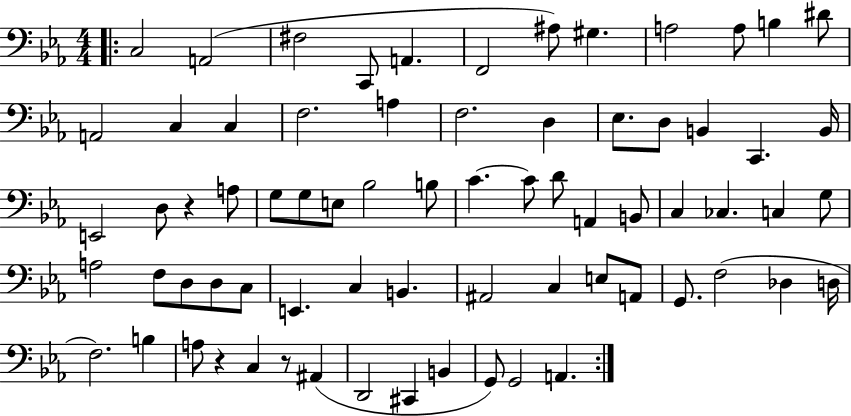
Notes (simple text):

C3/h A2/h F#3/h C2/e A2/q. F2/h A#3/e G#3/q. A3/h A3/e B3/q D#4/e A2/h C3/q C3/q F3/h. A3/q F3/h. D3/q Eb3/e. D3/e B2/q C2/q. B2/s E2/h D3/e R/q A3/e G3/e G3/e E3/e Bb3/h B3/e C4/q. C4/e D4/e A2/q B2/e C3/q Cb3/q. C3/q G3/e A3/h F3/e D3/e D3/e C3/e E2/q. C3/q B2/q. A#2/h C3/q E3/e A2/e G2/e. F3/h Db3/q D3/s F3/h. B3/q A3/e R/q C3/q R/e A#2/q D2/h C#2/q B2/q G2/e G2/h A2/q.